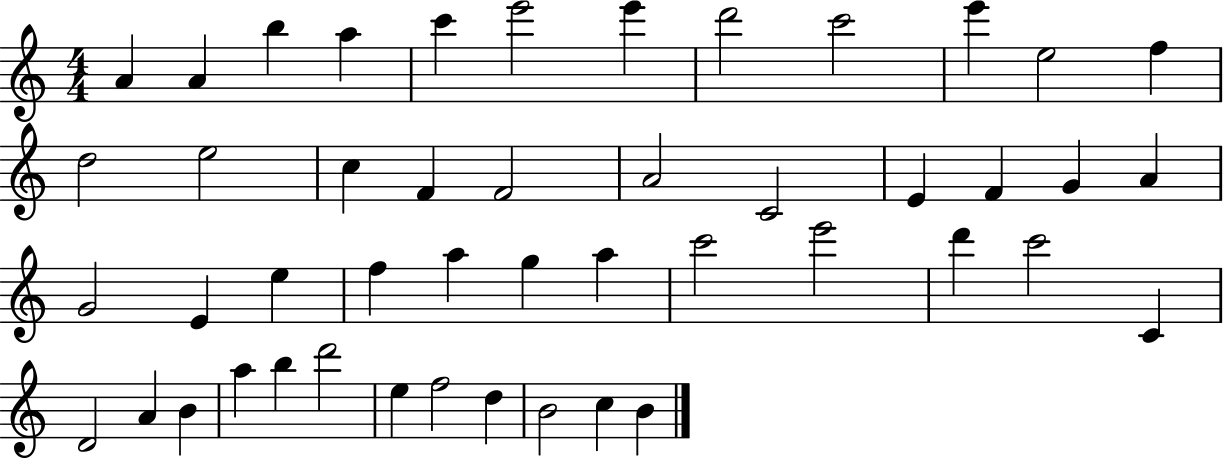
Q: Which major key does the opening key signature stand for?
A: C major